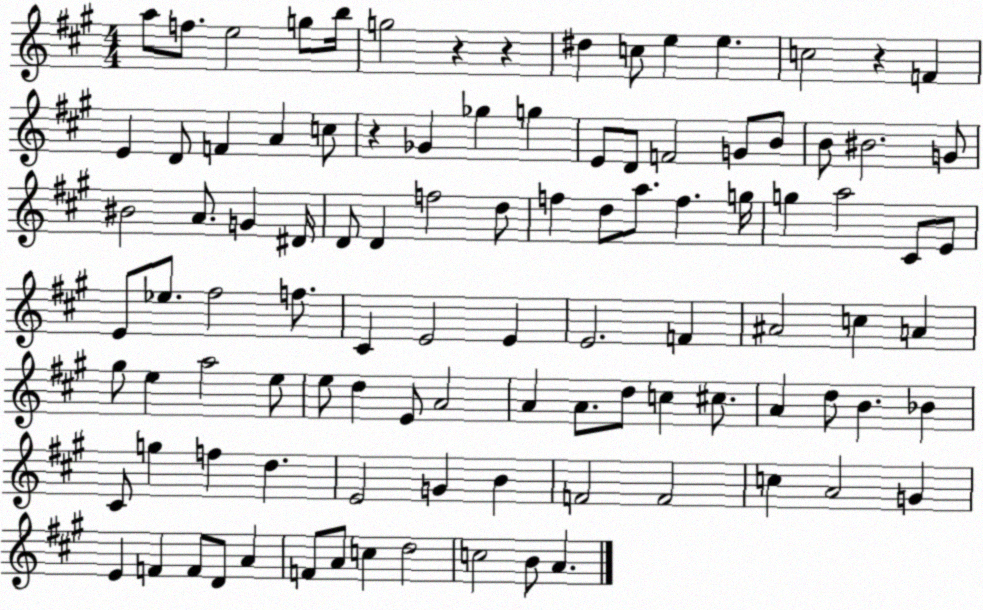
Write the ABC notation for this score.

X:1
T:
M:4/4
L:1/8
K:A
a =f3/2 e4 =g b/2 | =g4 z2 z2 | ^d2 =c e2 e3 | =c4 z2 =F2 |
E2 D =F2 A2 =c | z2 _G2 _g2 =g2 | E D =F4 =G B | B ^B6 =G |
^B4 A3/2 =G2 ^D/2 | D D2 =f4 d | =f2 d a3/2 =f3 =g/2 | =g2 a4 C E |
E _e3/2 f4 =f3/2 | C2 E4 E2 | E6 =F2 | ^A4 =c2 =A2 |
g e2 a4 e | e d2 E A4 | A2 A3/2 d =c2 ^c3/2 | A2 d B3 _B2 |
C =g2 =f2 d3 | E4 =G2 B2 | =F4 =F4 | =c2 A4 =G2 |
E2 =F2 =F D A2 | =F A =c2 d4 | =c4 B A3 |]